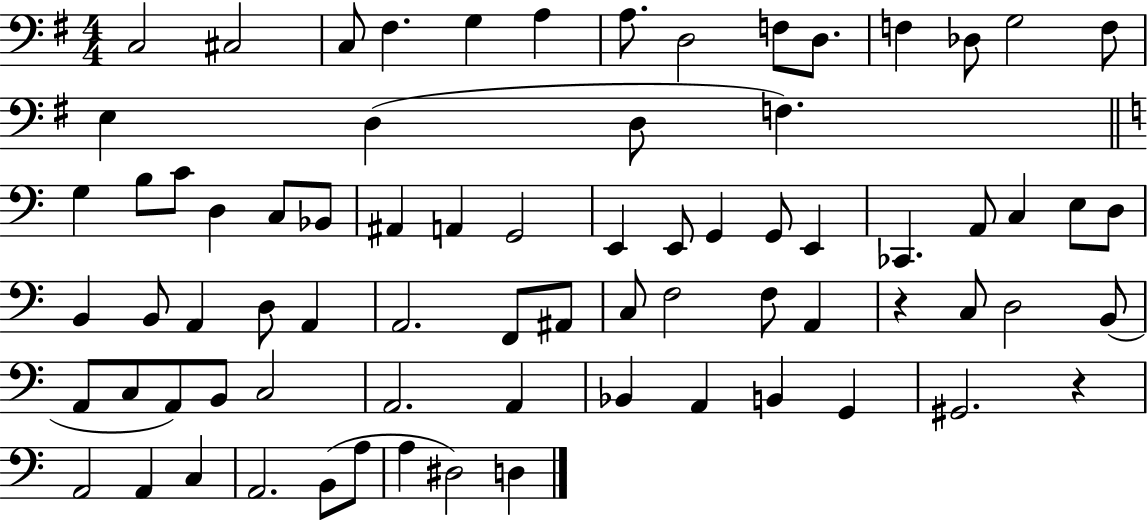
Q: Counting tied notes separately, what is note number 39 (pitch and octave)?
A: B2